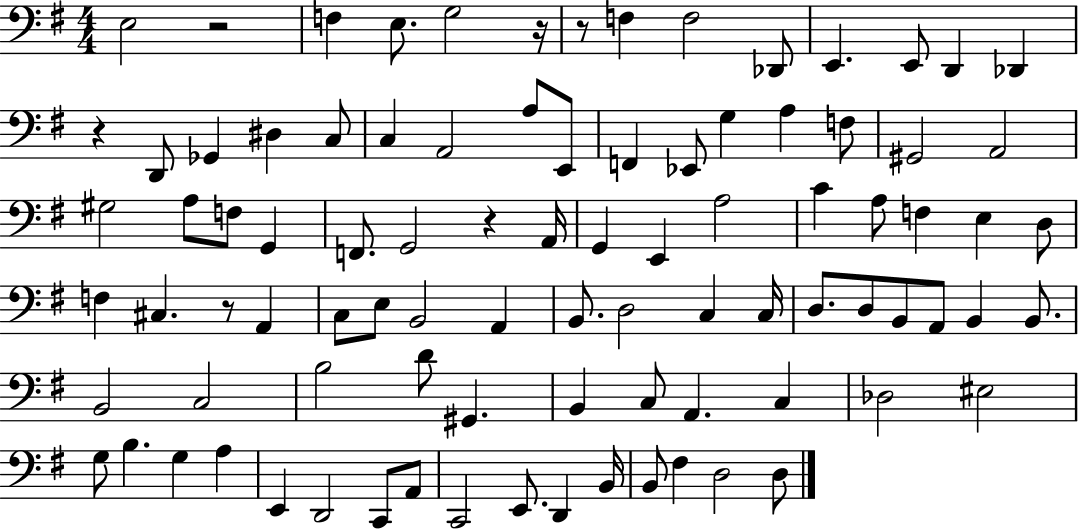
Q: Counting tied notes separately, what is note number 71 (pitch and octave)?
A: B3